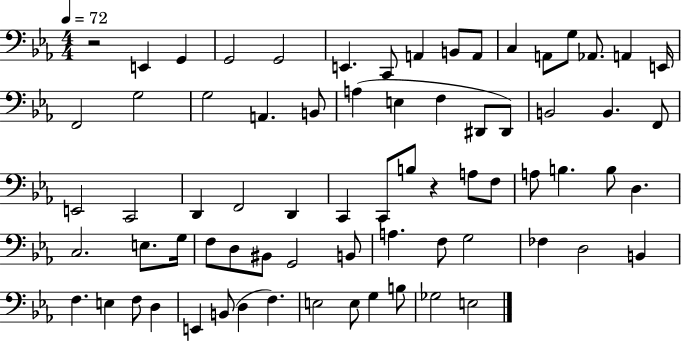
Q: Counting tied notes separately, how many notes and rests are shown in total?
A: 72